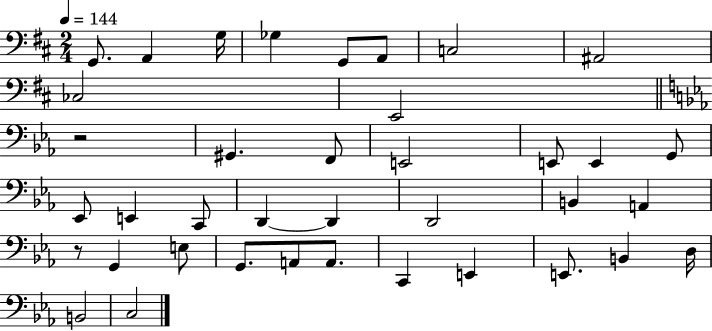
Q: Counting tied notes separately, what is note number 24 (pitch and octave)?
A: A2